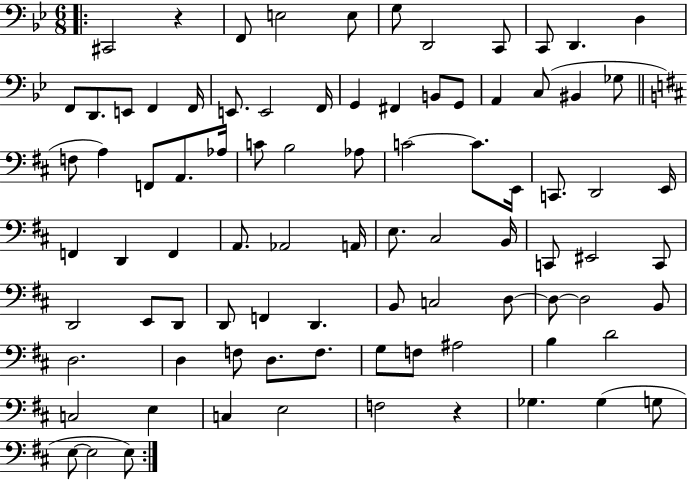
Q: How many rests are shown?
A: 2